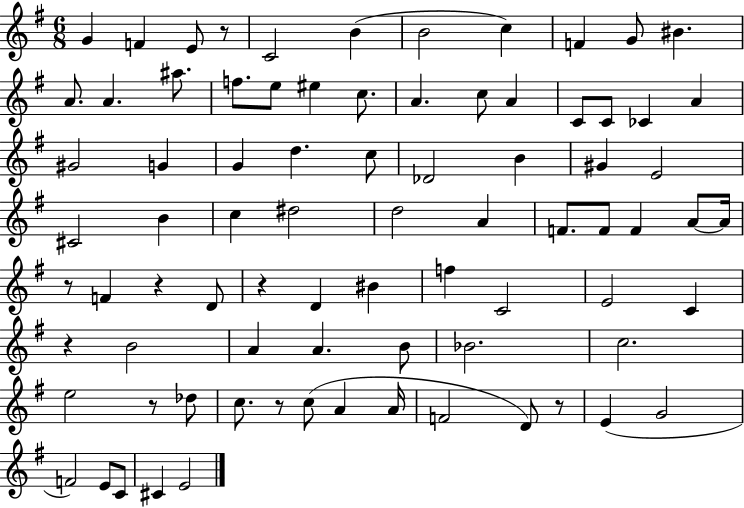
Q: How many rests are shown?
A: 8